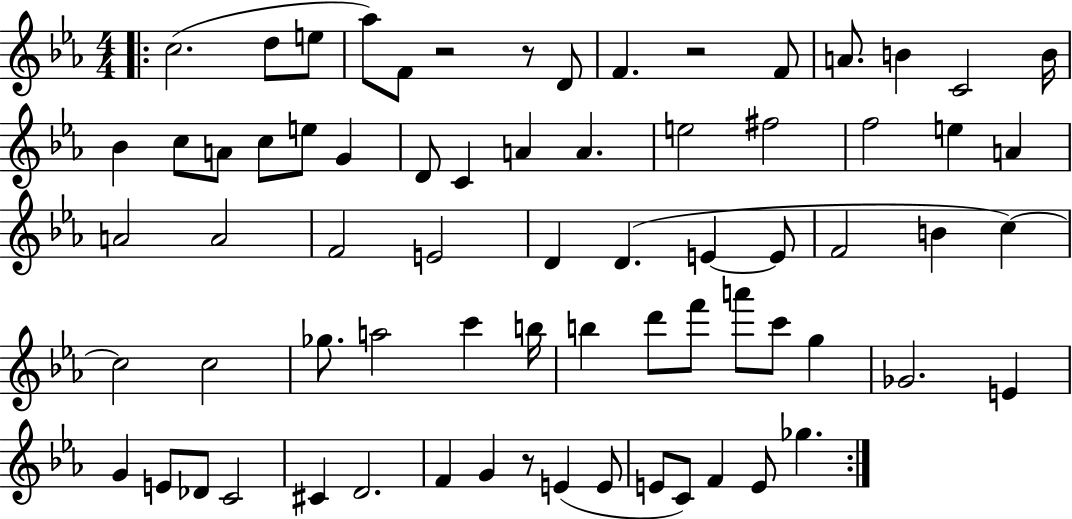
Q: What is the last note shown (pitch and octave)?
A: Gb5